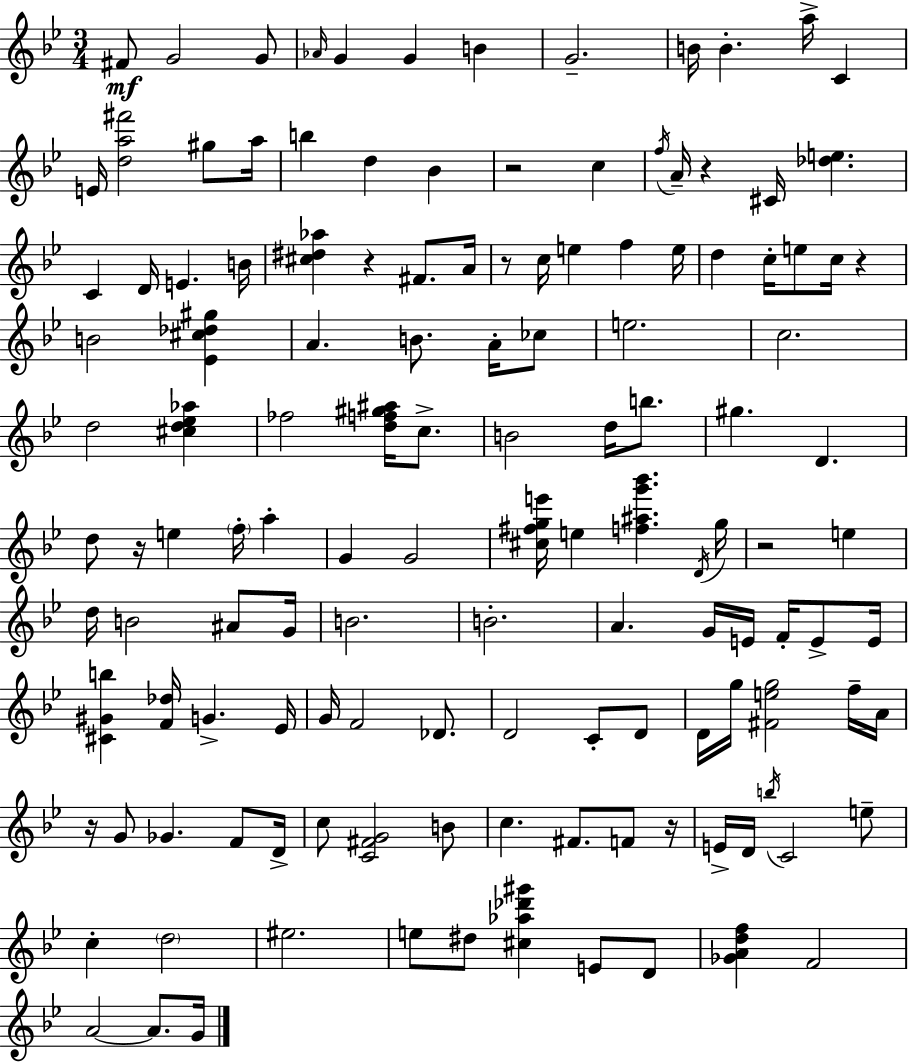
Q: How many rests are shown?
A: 9